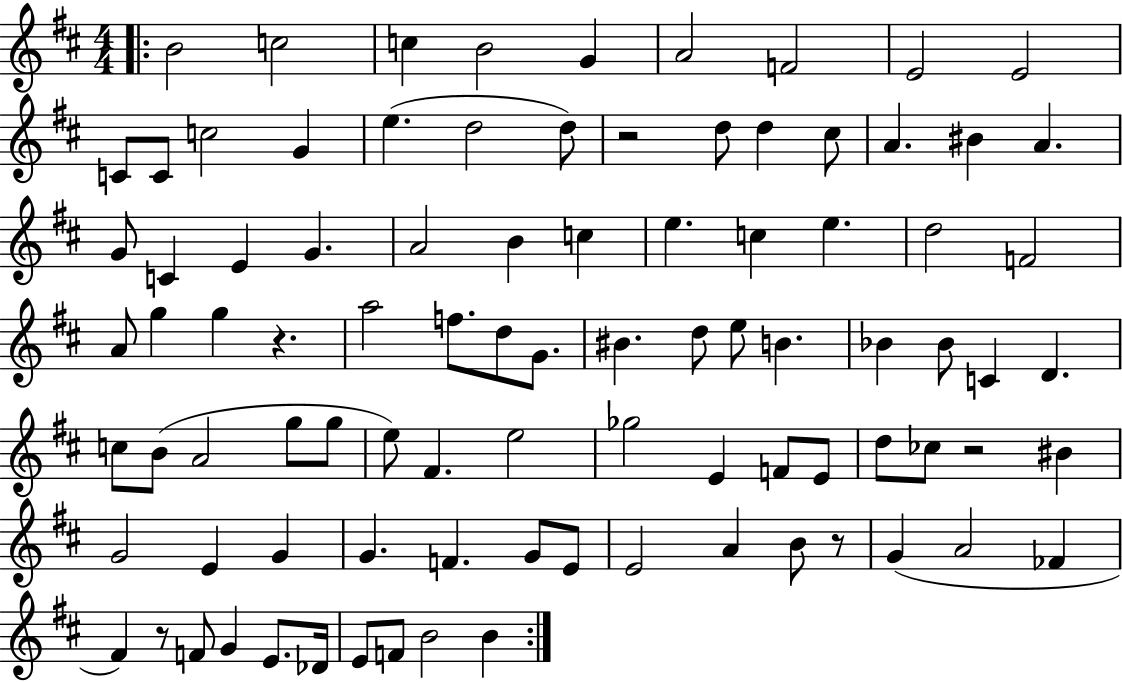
{
  \clef treble
  \numericTimeSignature
  \time 4/4
  \key d \major
  \repeat volta 2 { \bar ".|:" b'2 c''2 | c''4 b'2 g'4 | a'2 f'2 | e'2 e'2 | \break c'8 c'8 c''2 g'4 | e''4.( d''2 d''8) | r2 d''8 d''4 cis''8 | a'4. bis'4 a'4. | \break g'8 c'4 e'4 g'4. | a'2 b'4 c''4 | e''4. c''4 e''4. | d''2 f'2 | \break a'8 g''4 g''4 r4. | a''2 f''8. d''8 g'8. | bis'4. d''8 e''8 b'4. | bes'4 bes'8 c'4 d'4. | \break c''8 b'8( a'2 g''8 g''8 | e''8) fis'4. e''2 | ges''2 e'4 f'8 e'8 | d''8 ces''8 r2 bis'4 | \break g'2 e'4 g'4 | g'4. f'4. g'8 e'8 | e'2 a'4 b'8 r8 | g'4( a'2 fes'4 | \break fis'4) r8 f'8 g'4 e'8. des'16 | e'8 f'8 b'2 b'4 | }
}